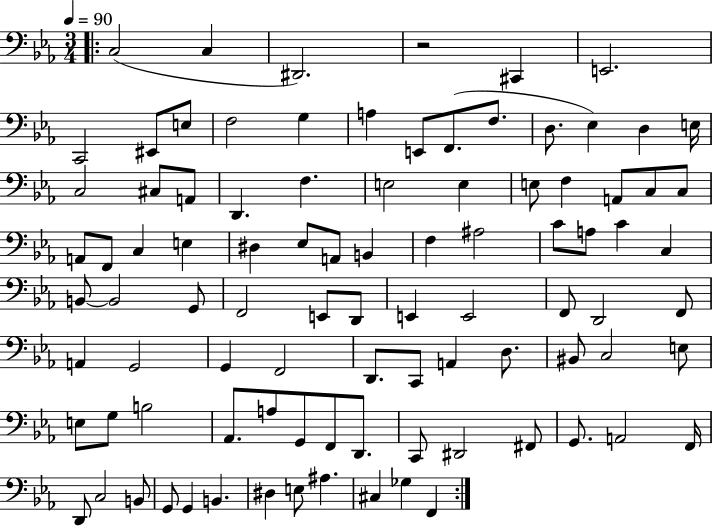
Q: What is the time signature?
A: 3/4